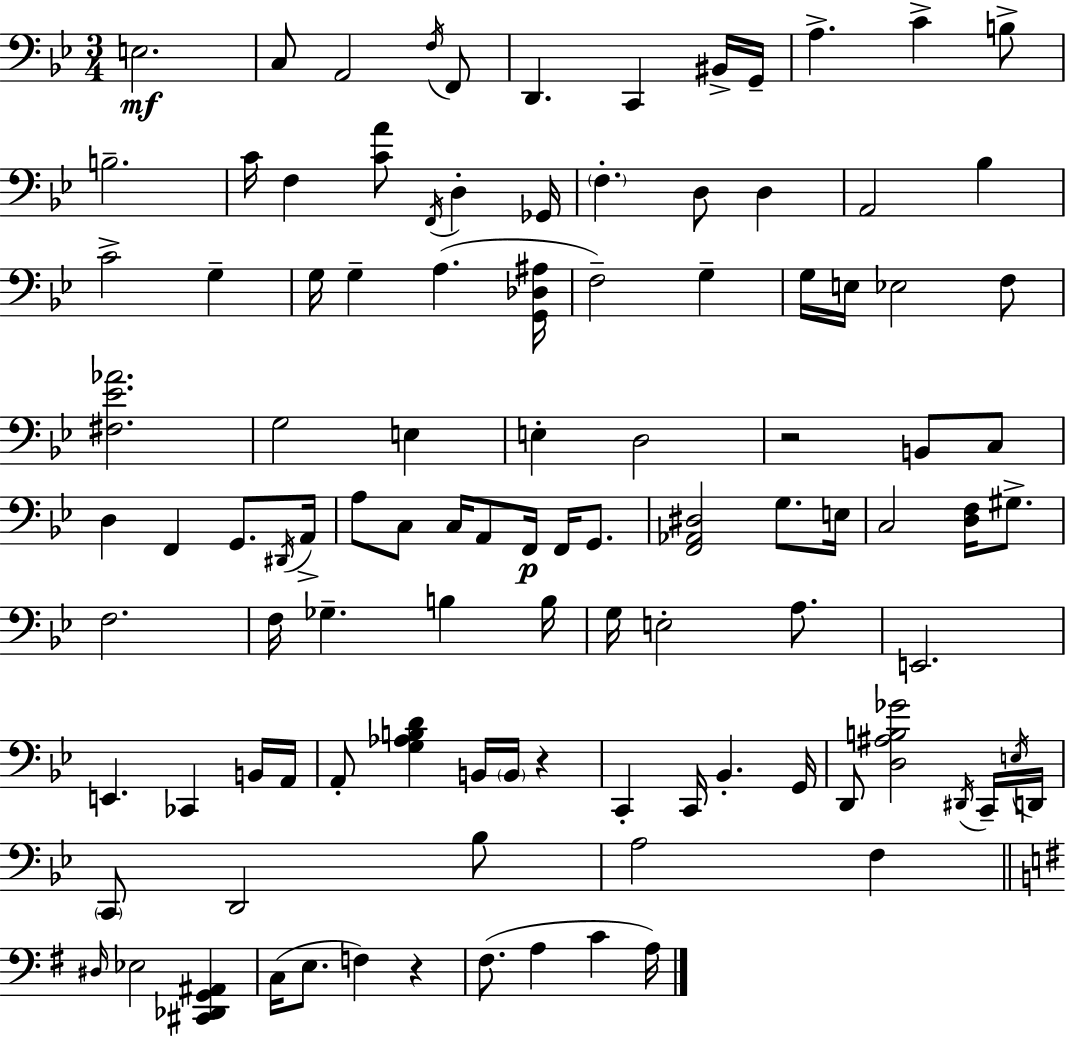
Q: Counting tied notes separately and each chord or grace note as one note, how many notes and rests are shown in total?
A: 106